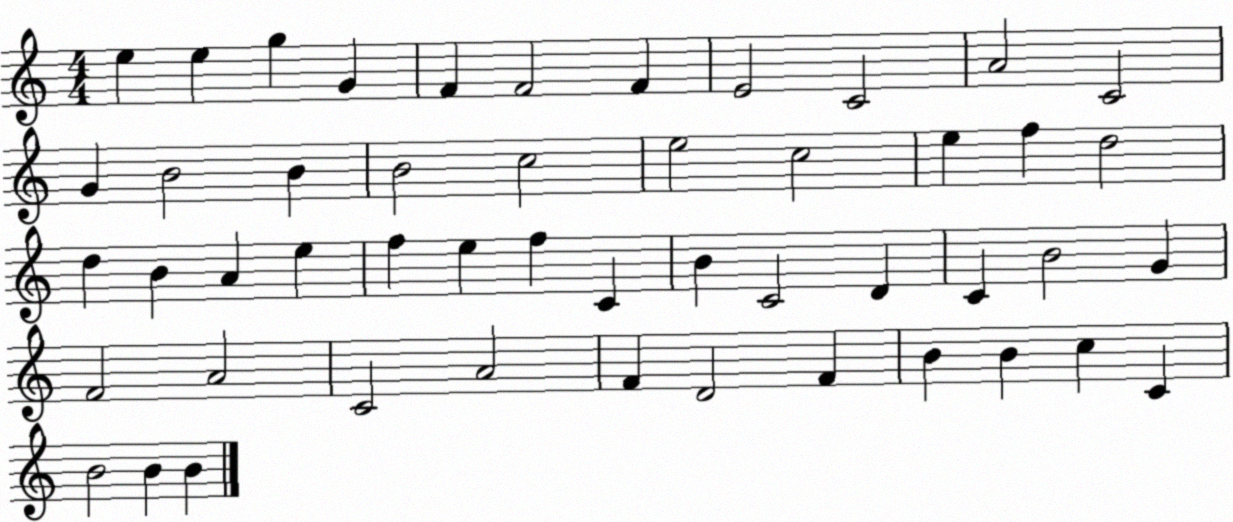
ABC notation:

X:1
T:
M:4/4
L:1/8
K:C
e2 e2 g2 G2 | F2 F4 F2 | E4 C4 | A4 C4 |
G2 B4 B2 | B4 c4 | e4 c4 | e2 f2 d4 |
d2 B2 A2 e2 | f2 e2 f2 C2 | B2 C4 D2 | C2 B4 G2 |
F4 A4 | C4 A4 | F2 D4 F2 | B2 B2 c2 C2 |
B4 B2 B2 |]